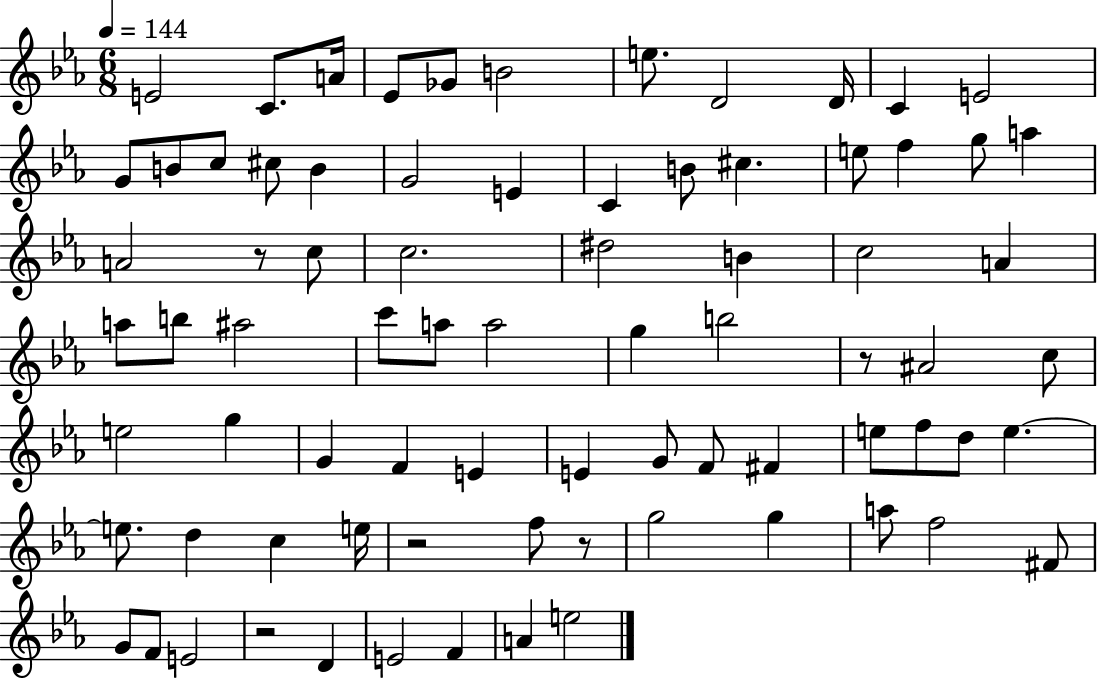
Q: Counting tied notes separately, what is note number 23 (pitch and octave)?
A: F5